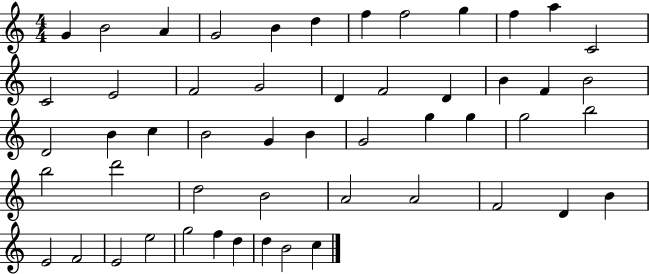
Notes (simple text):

G4/q B4/h A4/q G4/h B4/q D5/q F5/q F5/h G5/q F5/q A5/q C4/h C4/h E4/h F4/h G4/h D4/q F4/h D4/q B4/q F4/q B4/h D4/h B4/q C5/q B4/h G4/q B4/q G4/h G5/q G5/q G5/h B5/h B5/h D6/h D5/h B4/h A4/h A4/h F4/h D4/q B4/q E4/h F4/h E4/h E5/h G5/h F5/q D5/q D5/q B4/h C5/q